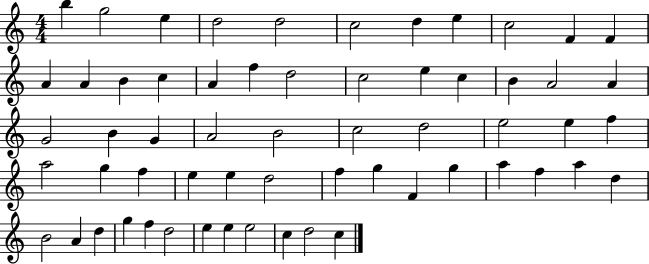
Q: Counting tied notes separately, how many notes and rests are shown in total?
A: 60